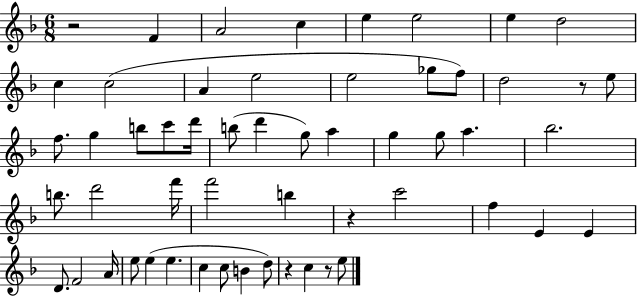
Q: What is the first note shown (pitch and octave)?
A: F4